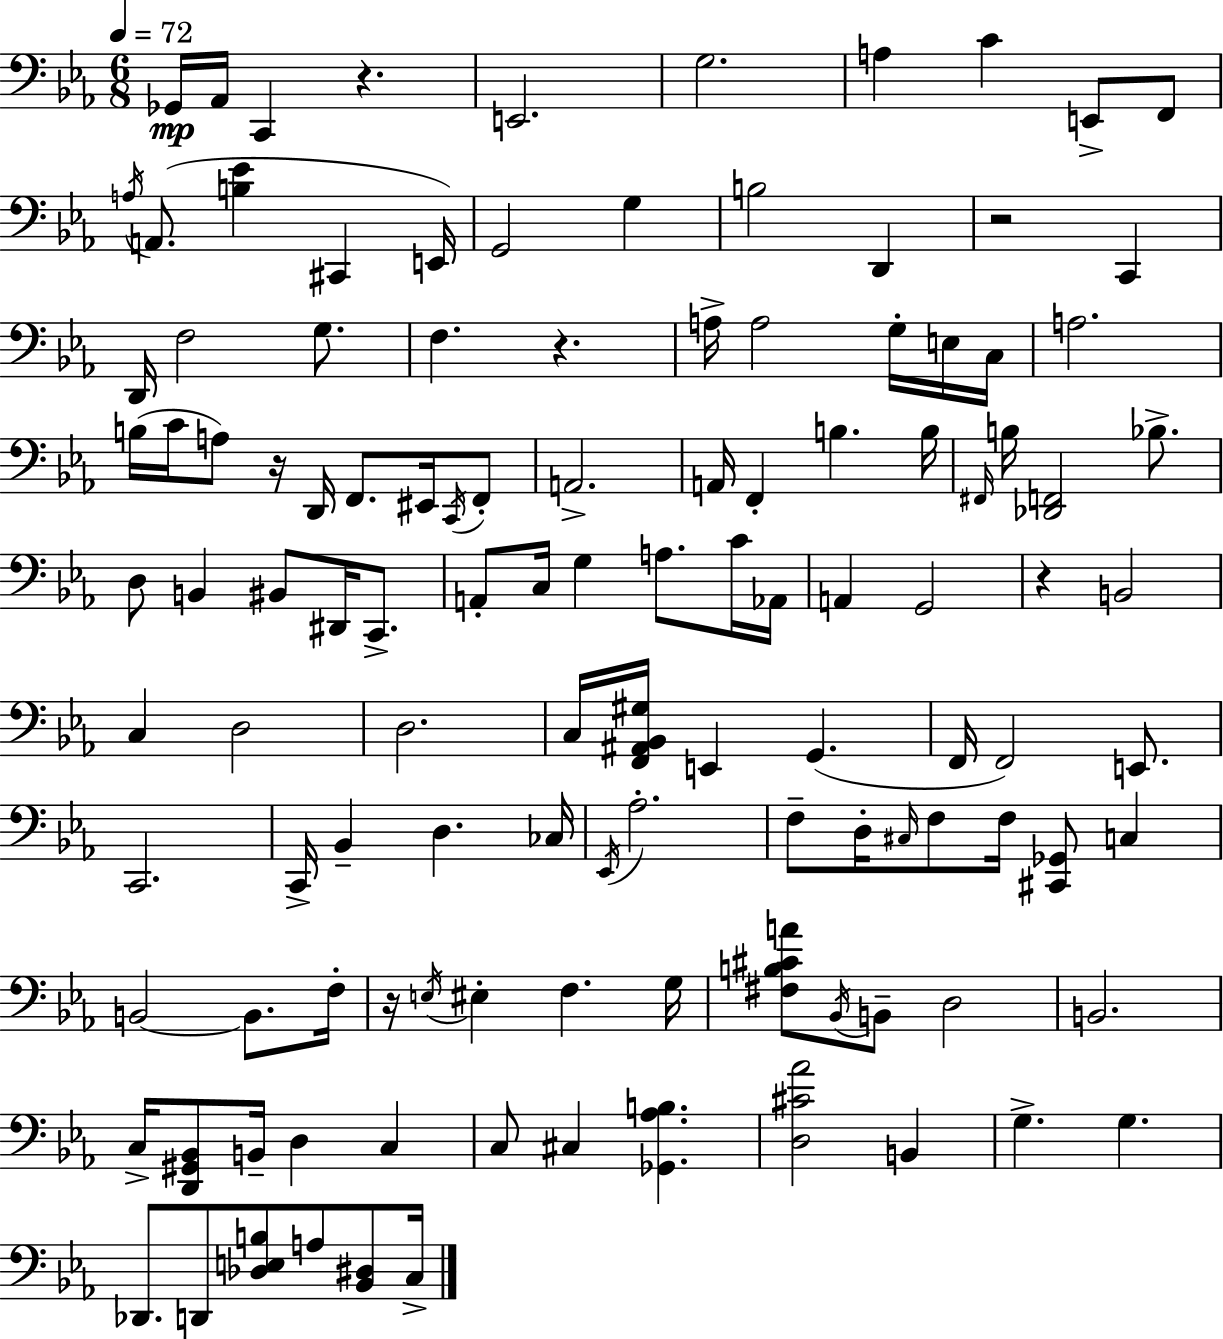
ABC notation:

X:1
T:
M:6/8
L:1/8
Q:1/4=72
K:Eb clef=bass
!mp!_G,,/2 A,,/2 C,,2 z3 | =E,,6 | G,6 | =A,2 C2 !accent!=E,, F,, |
{/=A,/2} (=A,,3/2 [=B,E]2 ^C,,2 =E,,/2) | G,,4 G,2 | =B,4 D,,2 | z4 C,,2 |
D,,/2 F,4 G,3/2 | F,3 z3 | !accent!=A,/2 =A,4 .G,/2 =E,/2 C,/2 | =A,6 |
(=B,/2 C/2 =A,) z/2 D,,/2 F,,3/2 ^E,,/2 {/C,,/2} .F,, | !accent!=A,,6 | =A,,/2 .F,,2 =B,3 =B,/2 | {^F,,/2} =B,/2 [_D,,=F,,]4 !accent!_B,3/2 |
D, =B,,2 ^B,, ^D,,/2 !accent!C,,3/2 | .=A,, C,/2 G,2 =A,3/2 C/2 _A,,/2 | =A,,2 G,,4 | z2 =B,,4 |
C,2 D,4 | D,6 | C,/2 [F,,^A,,B,,^G,]/2 =E,,2 (=G,,3 | F,,/2 F,,4) =E,,3/2 |
C,,6 | !accent!C,,/2 !tenuto!B,,2 D,3 _C,/2 | {/E,,/2} .A,6 | !tenuto!F, .D,/2 {^C,/2} F, F,/2 [^C,,_G,,] =C,2 |
=B,,4- =B,,3/2 .F,/2 | z/2 {/=E,/2} .^E,2 F,3 G,/2 | [^F,=B,^C=A] {/_B,,/2} !tenuto!=B,, D,4 | =B,,6 |
!accent!C,/2 [D,,^G,,B,,] !tenuto!=B,,/2 D,2 C,2 | C, ^C,2 [_G,,A,=B,]3 | [D,^CA]4 =B,,2 | !accent!G,3 G,3 |
_D,,3/2 =D,, [_D,=E,=B,] =A, [_B,,^D,] !accent!C,/2 |]